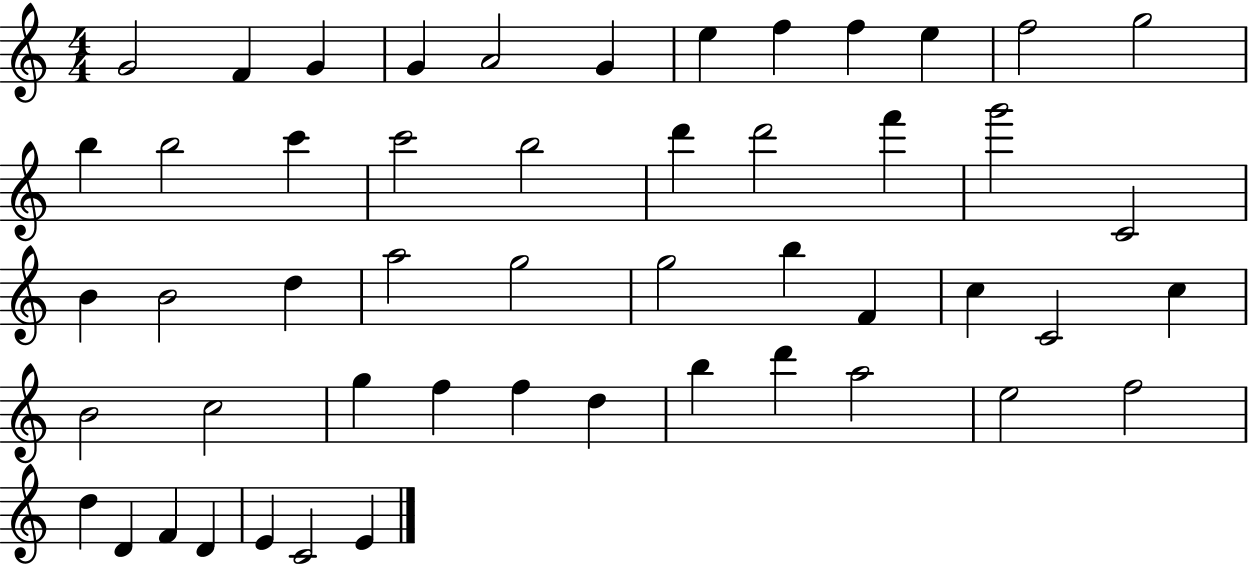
X:1
T:
M:4/4
L:1/8
K:C
G4 F2 G2 | G2 A4 G2 | e2 f2 f2 e2 | f4 g4 |
b2 b4 c'2 | c'4 b4 | d'2 d'4 f'2 | g'4 C4 |
B2 B4 d2 | a4 g4 | g4 b2 F2 | c2 C4 c2 |
B4 c4 | g2 f2 f2 d2 | b2 d'2 a4 | e4 f4 |
d2 D2 F2 D2 | E2 C4 E2 |]